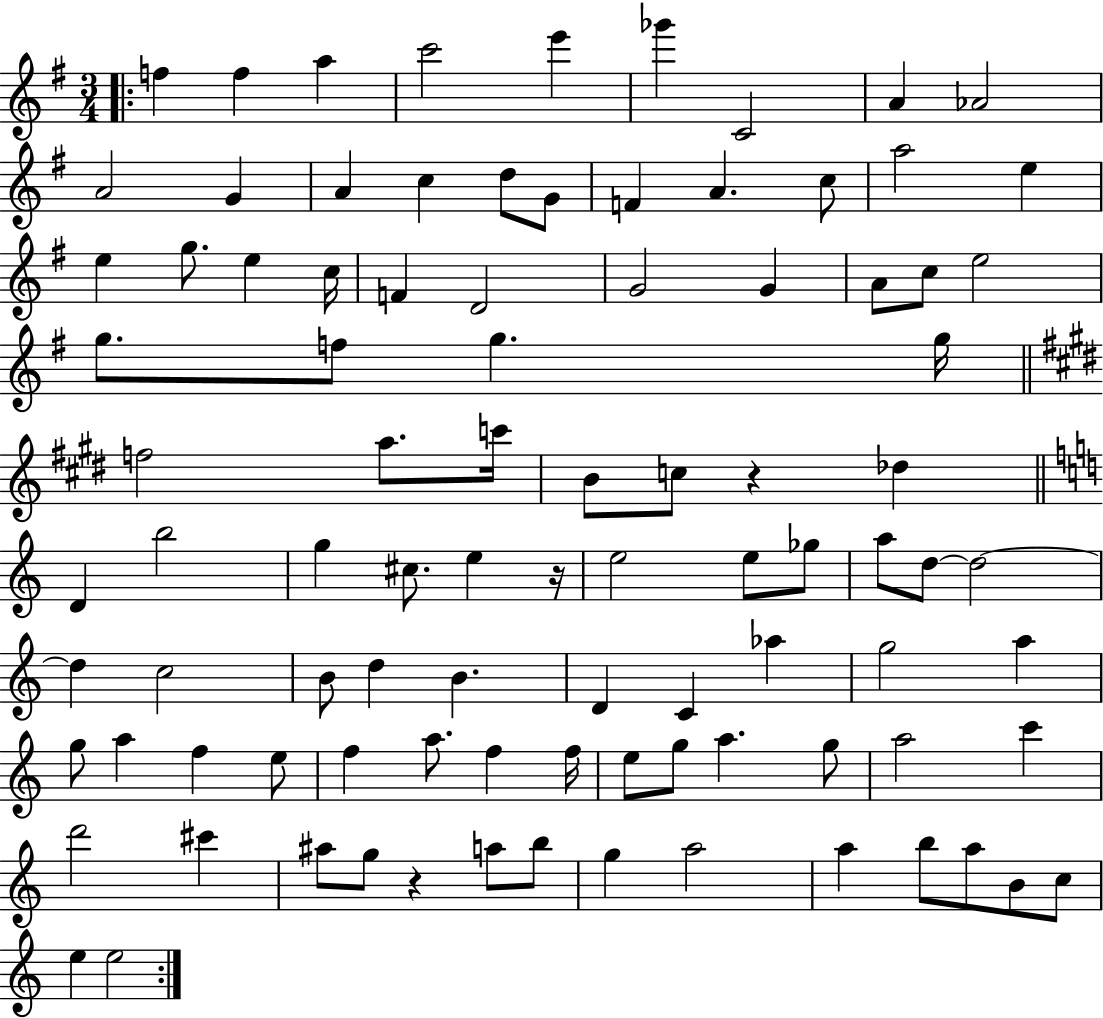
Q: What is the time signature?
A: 3/4